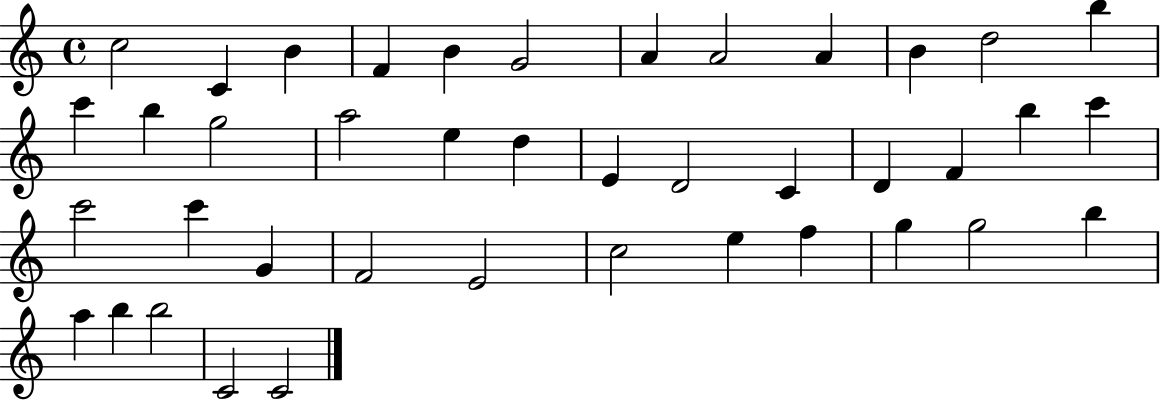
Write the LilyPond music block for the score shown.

{
  \clef treble
  \time 4/4
  \defaultTimeSignature
  \key c \major
  c''2 c'4 b'4 | f'4 b'4 g'2 | a'4 a'2 a'4 | b'4 d''2 b''4 | \break c'''4 b''4 g''2 | a''2 e''4 d''4 | e'4 d'2 c'4 | d'4 f'4 b''4 c'''4 | \break c'''2 c'''4 g'4 | f'2 e'2 | c''2 e''4 f''4 | g''4 g''2 b''4 | \break a''4 b''4 b''2 | c'2 c'2 | \bar "|."
}